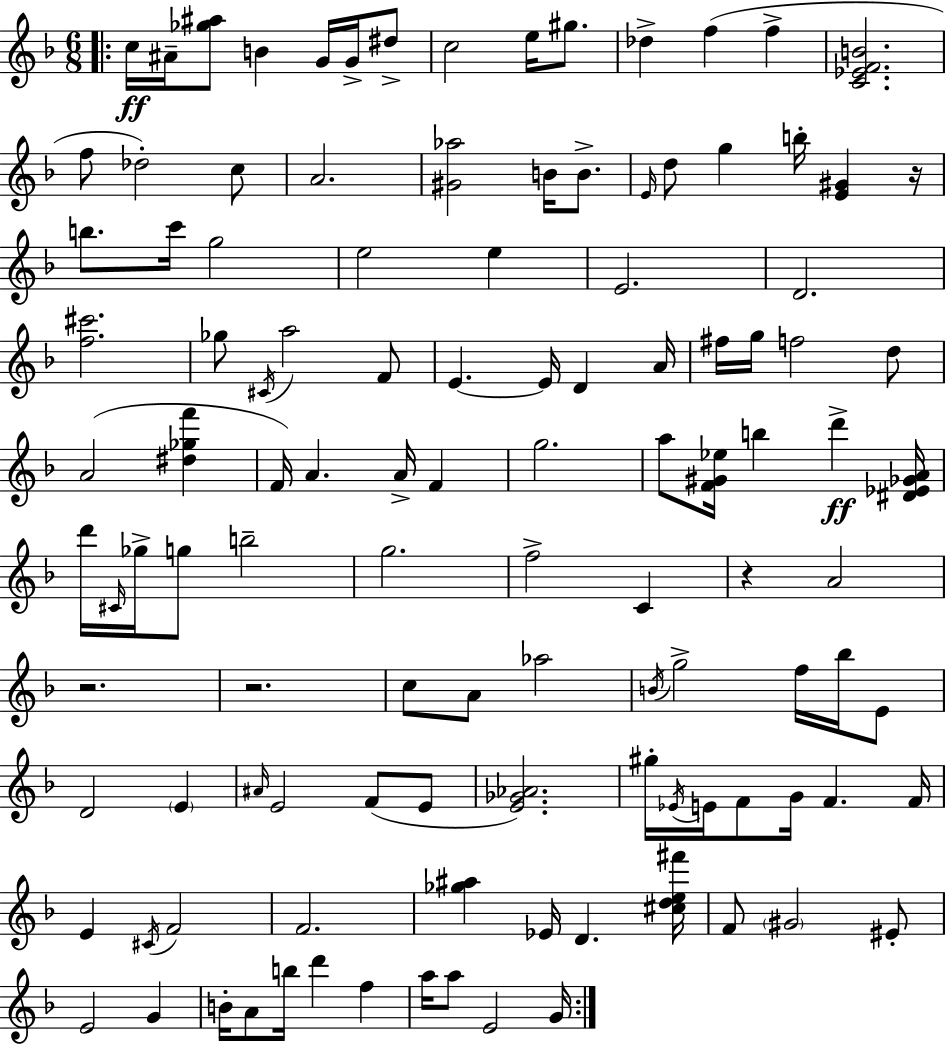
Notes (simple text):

C5/s A#4/s [Gb5,A#5]/e B4/q G4/s G4/s D#5/e C5/h E5/s G#5/e. Db5/q F5/q F5/q [C4,Eb4,F4,B4]/h. F5/e Db5/h C5/e A4/h. [G#4,Ab5]/h B4/s B4/e. {E4/s} D5/e G5/q B5/s [E4,G#4]/q R/s B5/e. C6/s G5/h E5/h E5/q E4/h. D4/h. [F5,C#6]/h. Gb5/e {C#4/s} A5/h F4/e E4/q. E4/s D4/q A4/s F#5/s G5/s F5/h D5/e A4/h [D#5,Gb5,F6]/q F4/s A4/q. A4/s F4/q G5/h. A5/e [F4,G#4,Eb5]/s B5/q D6/q [D#4,Eb4,Gb4,A4]/s D6/s {C#4/s} Gb5/s G5/e B5/h G5/h. F5/h C4/q R/q A4/h R/h. R/h. C5/e A4/e Ab5/h {B4/s} G5/h F5/s Bb5/s E4/e D4/h E4/q {A#4/s} E4/h F4/e E4/e [E4,Gb4,Ab4]/h. G#5/s {Eb4/s} E4/s F4/e G4/s F4/q. F4/s E4/q {C#4/s} F4/h F4/h. [Gb5,A#5]/q Eb4/s D4/q. [C#5,D5,E5,F#6]/s F4/e G#4/h E#4/e E4/h G4/q B4/s A4/e B5/s D6/q F5/q A5/s A5/e E4/h G4/s